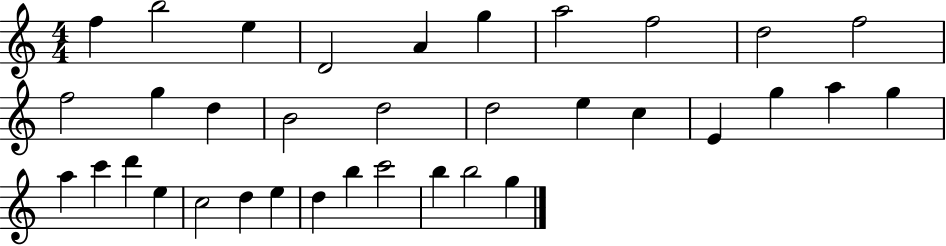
{
  \clef treble
  \numericTimeSignature
  \time 4/4
  \key c \major
  f''4 b''2 e''4 | d'2 a'4 g''4 | a''2 f''2 | d''2 f''2 | \break f''2 g''4 d''4 | b'2 d''2 | d''2 e''4 c''4 | e'4 g''4 a''4 g''4 | \break a''4 c'''4 d'''4 e''4 | c''2 d''4 e''4 | d''4 b''4 c'''2 | b''4 b''2 g''4 | \break \bar "|."
}